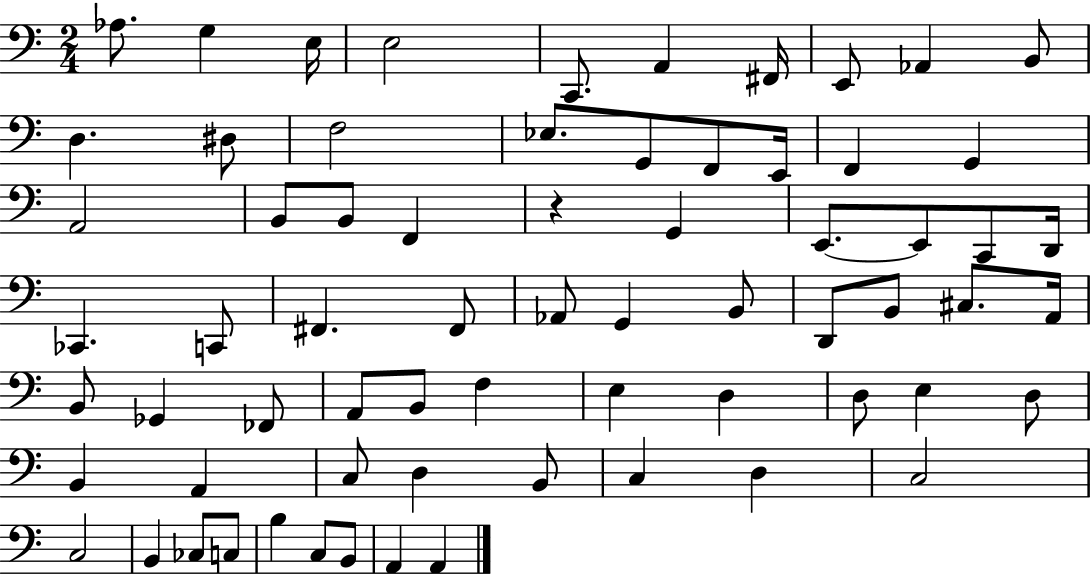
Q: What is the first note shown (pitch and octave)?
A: Ab3